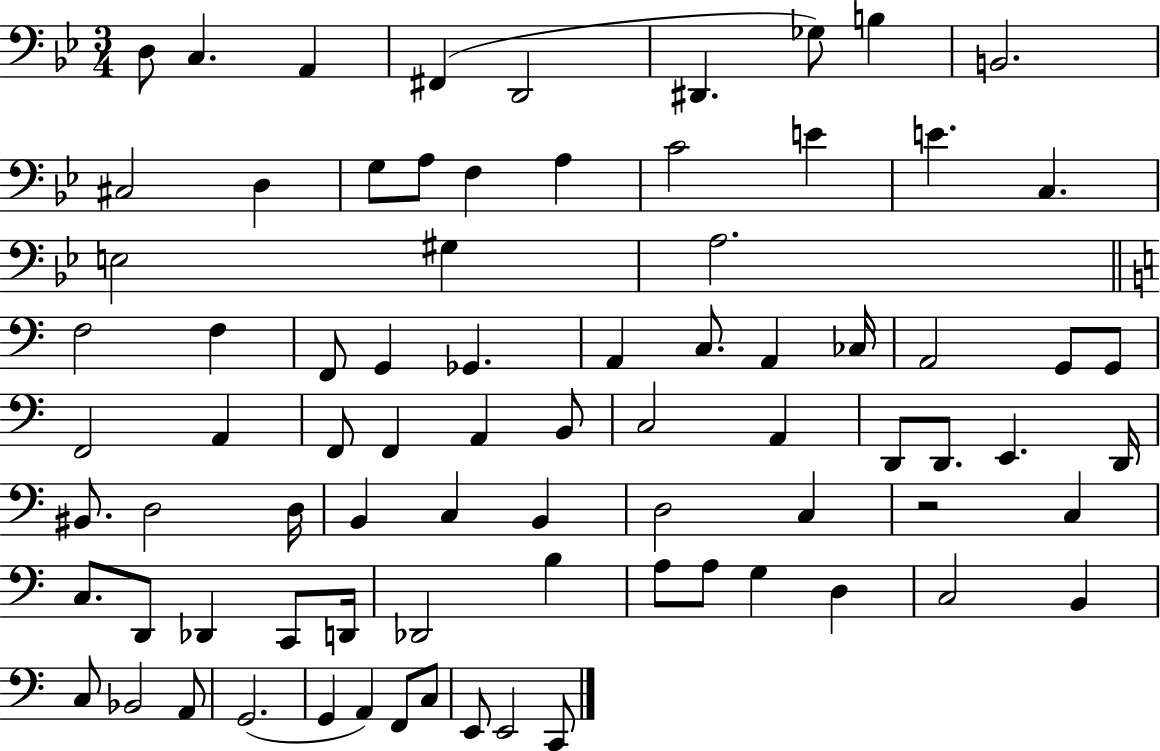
X:1
T:
M:3/4
L:1/8
K:Bb clef=bass
D, C,3 A,,2 | (^F,,2 D,,4 | ^D,,3 _G,) =B,2 | =B,,6 |
^C,4 D,2 | G, A, F,2 A,2 | C4 =E2 | =E3 C,3 |
=E,4 ^G,2 | A,6 ||
K:C clef=bass
F,4 F,2 | F,, G,,2 _G,,3 | A,,2 C,3/2 A,,2 _C,/2 | A,,4 G,, G,, |
F,,4 A,,2 | F,, F,,2 A,,2 B,, | C,4 A,,2 | D,, D,,3/2 E,,3 D,,/2 |
^B,,3/2 D,4 D,/2 | B,,2 C,2 B,,2 | D,4 C,2 | z4 C,2 |
C,3/2 D,, _D,,2 C,, =D,,/2 | _D,,4 B,2 | A, A, G,2 D,2 | C,4 B,,2 |
C, _B,,4 A,, | (G,,6 | G,,2 A,,2) F,, C, | E,, E,,4 C,, |]